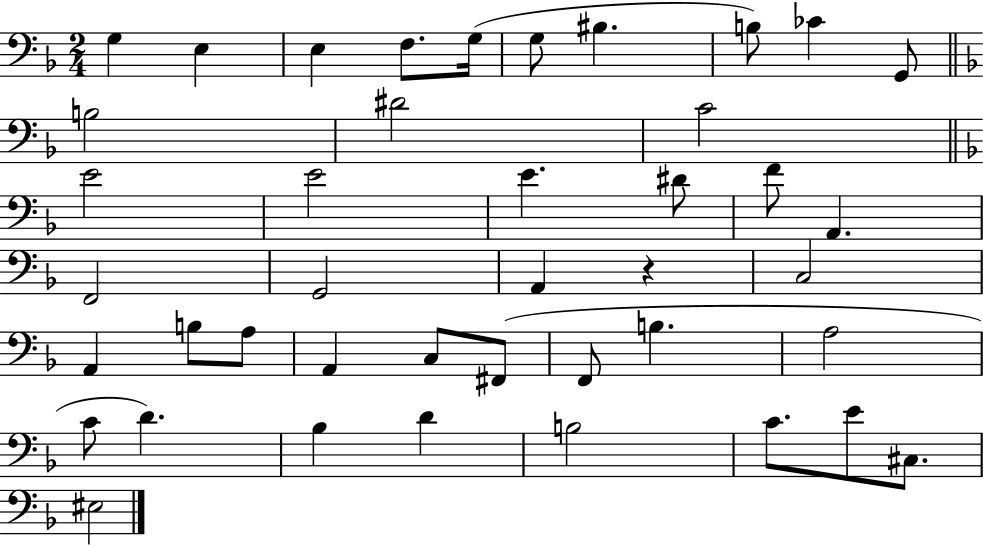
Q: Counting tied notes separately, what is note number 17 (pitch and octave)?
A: D#4